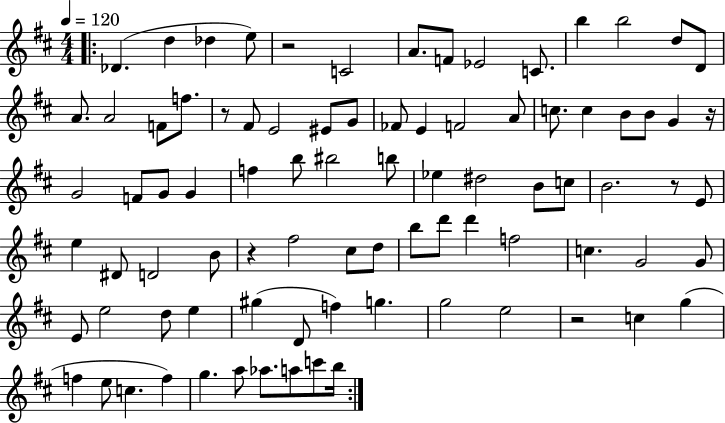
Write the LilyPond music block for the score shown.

{
  \clef treble
  \numericTimeSignature
  \time 4/4
  \key d \major
  \tempo 4 = 120
  \repeat volta 2 { \bar ".|:" des'4.( d''4 des''4 e''8) | r2 c'2 | a'8. f'8 ees'2 c'8. | b''4 b''2 d''8 d'8 | \break a'8. a'2 f'8 f''8. | r8 fis'8 e'2 eis'8 g'8 | fes'8 e'4 f'2 a'8 | c''8. c''4 b'8 b'8 g'4 r16 | \break g'2 f'8 g'8 g'4 | f''4 b''8 bis''2 b''8 | ees''4 dis''2 b'8 c''8 | b'2. r8 e'8 | \break e''4 dis'8 d'2 b'8 | r4 fis''2 cis''8 d''8 | b''8 d'''8 d'''4 f''2 | c''4. g'2 g'8 | \break e'8 e''2 d''8 e''4 | gis''4( d'8 f''4) g''4. | g''2 e''2 | r2 c''4 g''4( | \break f''4 e''8 c''4. f''4) | g''4. a''8 aes''8. a''8 c'''8 b''16 | }
}